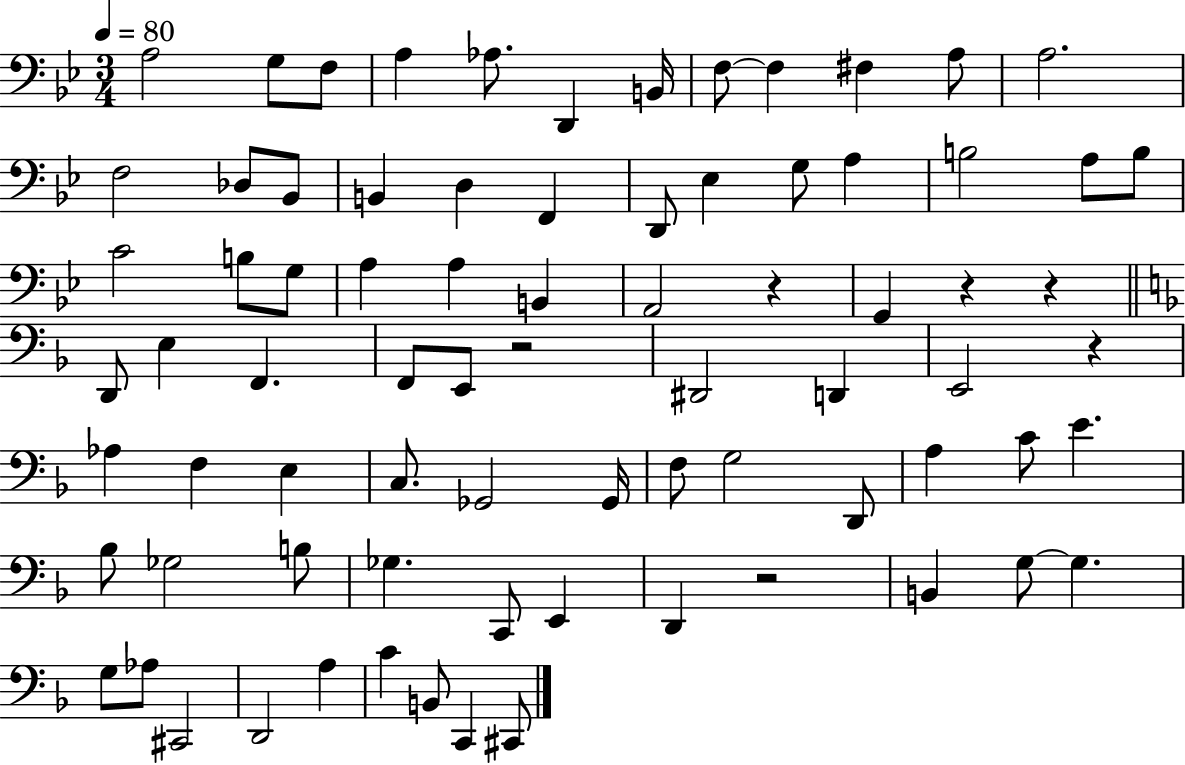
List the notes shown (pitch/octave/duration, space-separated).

A3/h G3/e F3/e A3/q Ab3/e. D2/q B2/s F3/e F3/q F#3/q A3/e A3/h. F3/h Db3/e Bb2/e B2/q D3/q F2/q D2/e Eb3/q G3/e A3/q B3/h A3/e B3/e C4/h B3/e G3/e A3/q A3/q B2/q A2/h R/q G2/q R/q R/q D2/e E3/q F2/q. F2/e E2/e R/h D#2/h D2/q E2/h R/q Ab3/q F3/q E3/q C3/e. Gb2/h Gb2/s F3/e G3/h D2/e A3/q C4/e E4/q. Bb3/e Gb3/h B3/e Gb3/q. C2/e E2/q D2/q R/h B2/q G3/e G3/q. G3/e Ab3/e C#2/h D2/h A3/q C4/q B2/e C2/q C#2/e